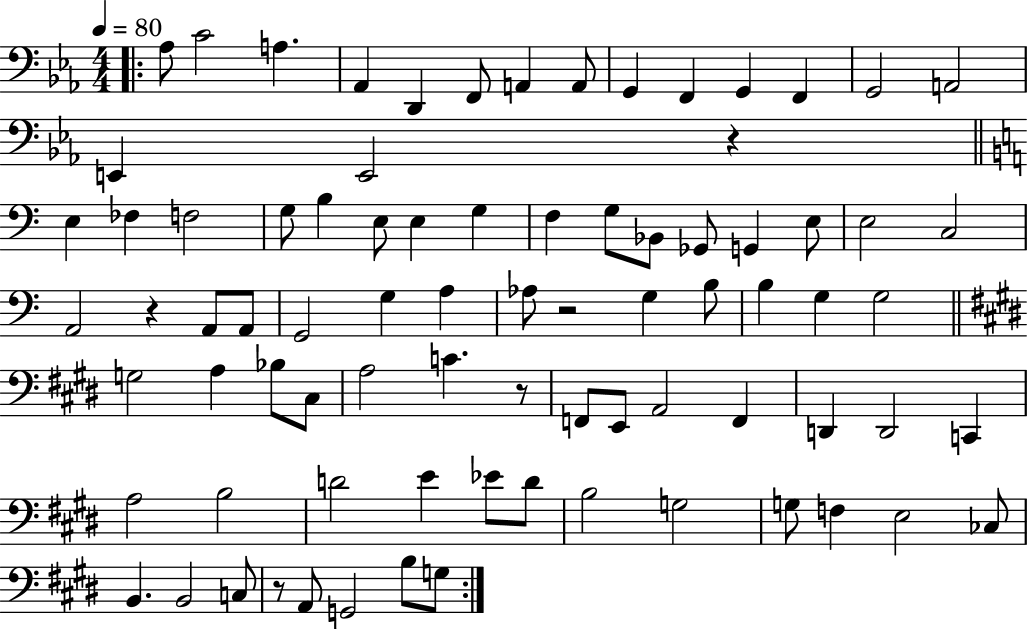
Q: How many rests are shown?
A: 5